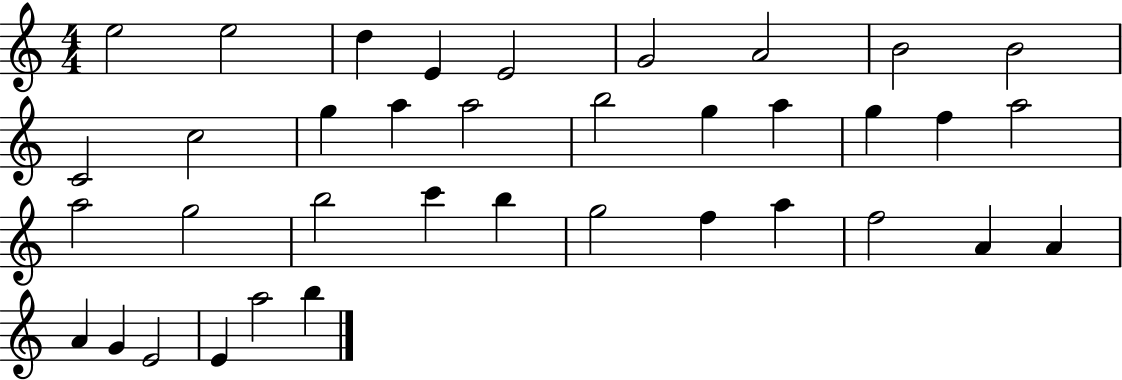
X:1
T:
M:4/4
L:1/8
K:C
e4 e4 | d2 E2 E4 | G4 A4 | B4 B4 |
C4 c4 | g2 a2 a4 | b4 g2 a2 | g2 f2 a4 |
a4 g4 | b4 c'2 b2 | g4 f2 a2 | f4 A2 A2 |
A2 G2 E4 | E2 a4 b2 |]